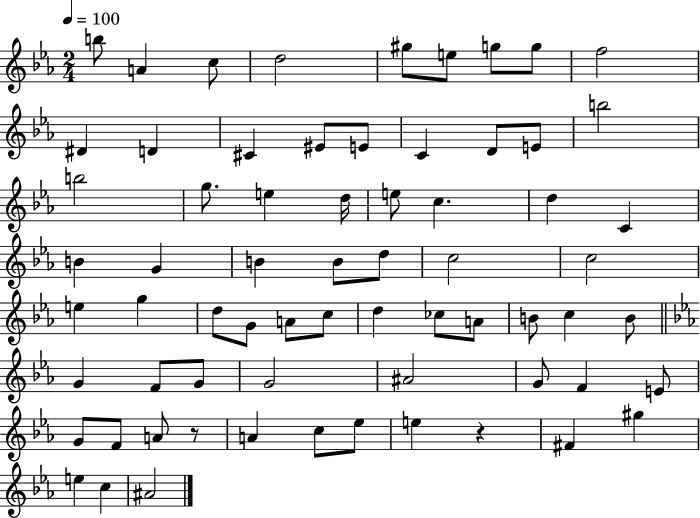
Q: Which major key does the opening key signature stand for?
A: Eb major